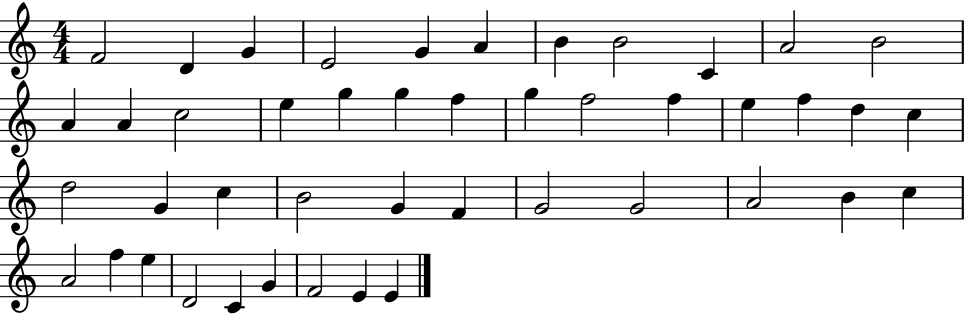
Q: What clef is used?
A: treble